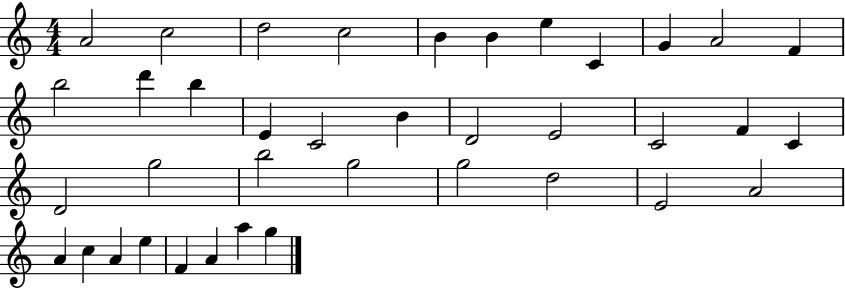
A4/h C5/h D5/h C5/h B4/q B4/q E5/q C4/q G4/q A4/h F4/q B5/h D6/q B5/q E4/q C4/h B4/q D4/h E4/h C4/h F4/q C4/q D4/h G5/h B5/h G5/h G5/h D5/h E4/h A4/h A4/q C5/q A4/q E5/q F4/q A4/q A5/q G5/q